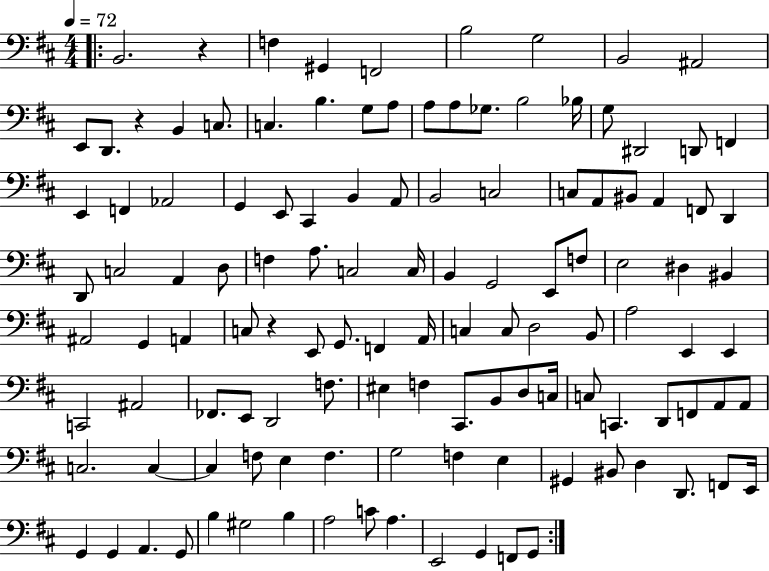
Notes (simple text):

B2/h. R/q F3/q G#2/q F2/h B3/h G3/h B2/h A#2/h E2/e D2/e. R/q B2/q C3/e. C3/q. B3/q. G3/e A3/e A3/e A3/e Gb3/e. B3/h Bb3/s G3/e D#2/h D2/e F2/q E2/q F2/q Ab2/h G2/q E2/e C#2/q B2/q A2/e B2/h C3/h C3/e A2/e B#2/e A2/q F2/e D2/q D2/e C3/h A2/q D3/e F3/q A3/e. C3/h C3/s B2/q G2/h E2/e F3/e E3/h D#3/q B#2/q A#2/h G2/q A2/q C3/e R/q E2/e G2/e. F2/q A2/s C3/q C3/e D3/h B2/e A3/h E2/q E2/q C2/h A#2/h Fb2/e. E2/e D2/h F3/e. E#3/q F3/q C#2/e. B2/e D3/e C3/s C3/e C2/q. D2/e F2/e A2/e A2/e C3/h. C3/q C3/q F3/e E3/q F3/q. G3/h F3/q E3/q G#2/q B#2/e D3/q D2/e. F2/e E2/s G2/q G2/q A2/q. G2/e B3/q G#3/h B3/q A3/h C4/e A3/q. E2/h G2/q F2/e G2/e